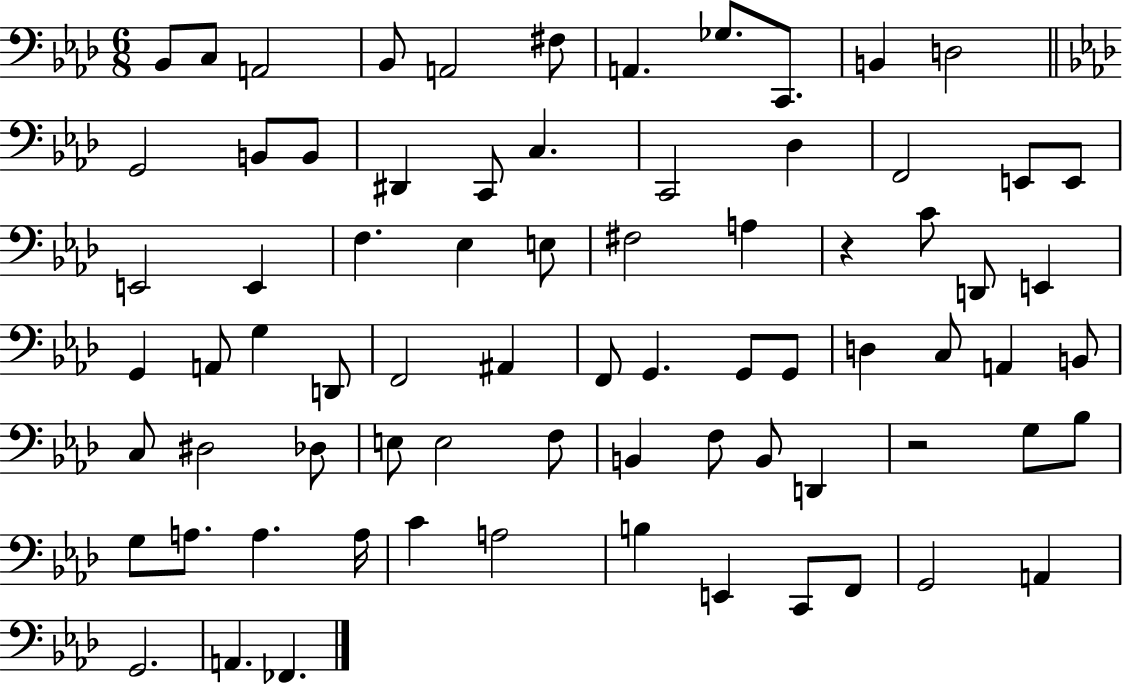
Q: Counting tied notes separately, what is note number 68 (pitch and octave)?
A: F2